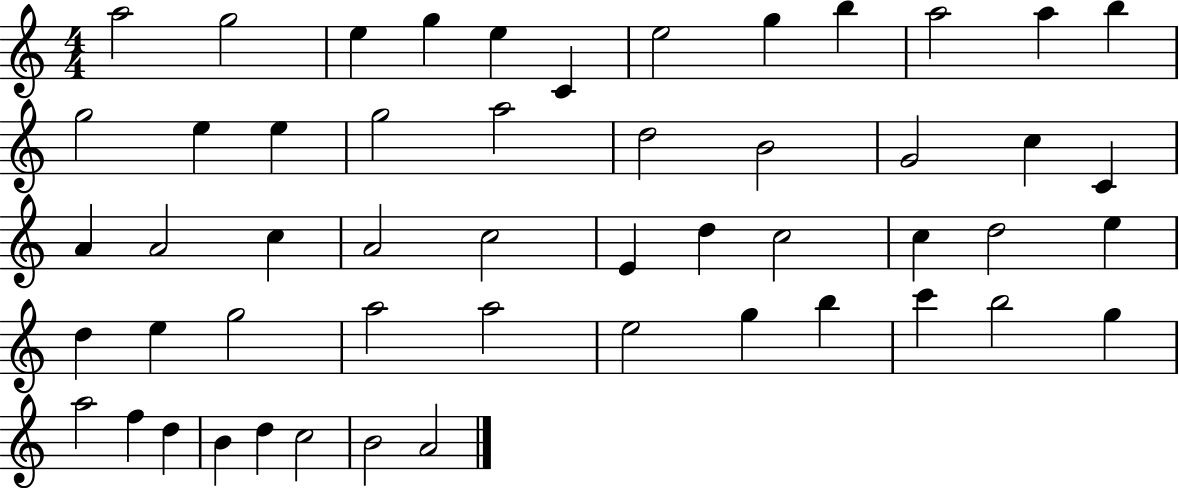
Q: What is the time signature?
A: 4/4